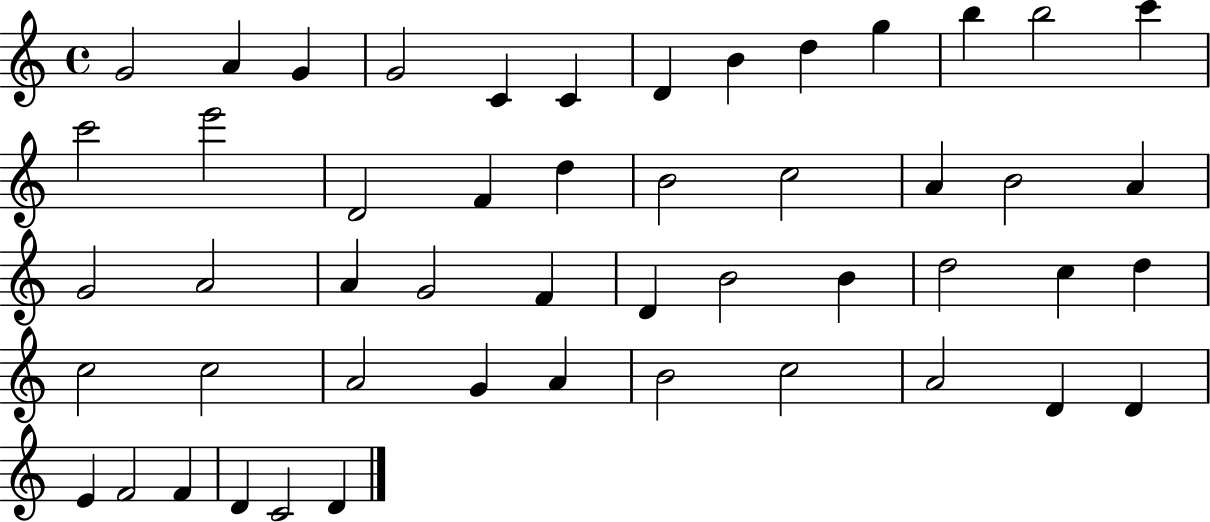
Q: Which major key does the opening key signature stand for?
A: C major